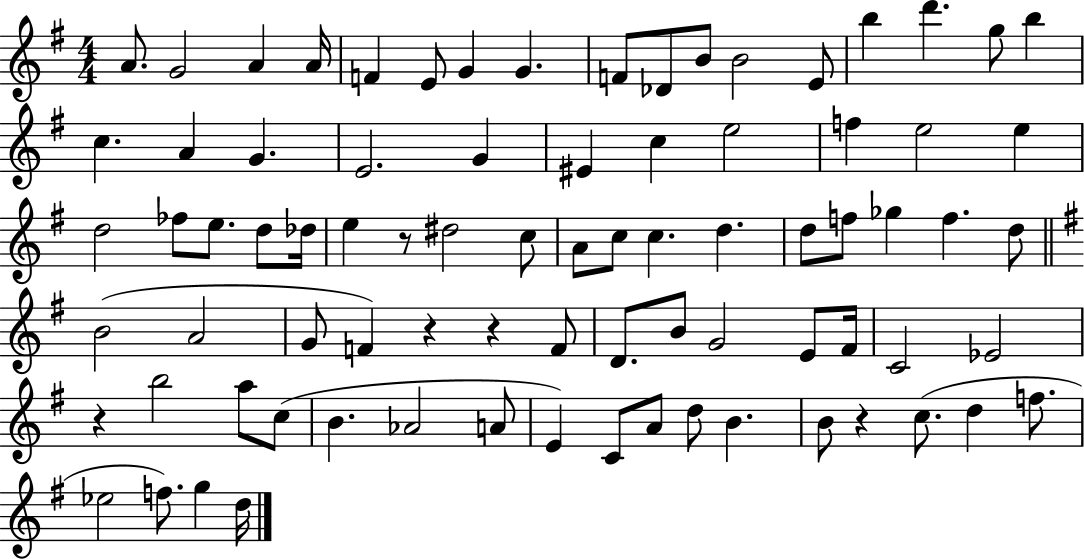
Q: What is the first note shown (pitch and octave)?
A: A4